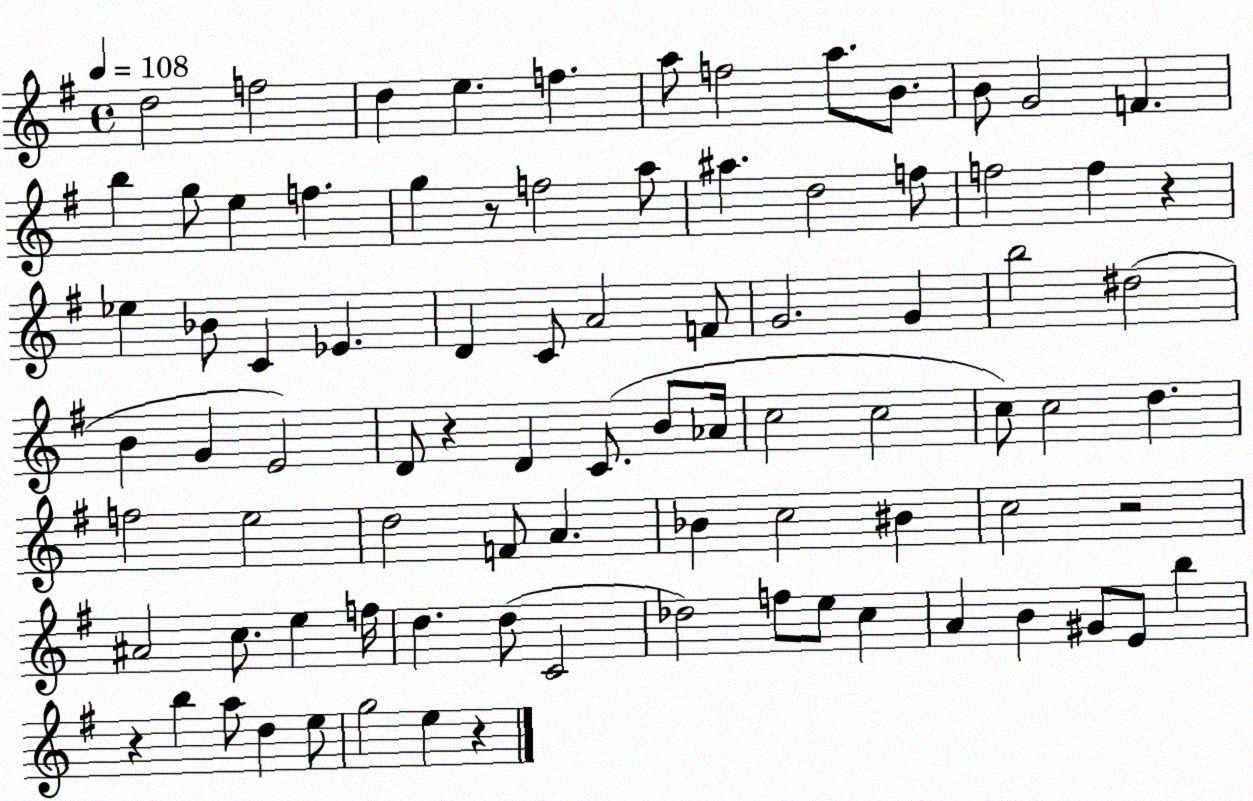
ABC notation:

X:1
T:
M:C
L:1/8
Q:1/4=108
K:G
d4 =f4 | d2 e3 =f3 | a =f4 a3/2 B3/2 | B G4 =F3 |
b2 g e2 =f3 | g2 z =f4 a | ^a3 d4 =f | =f4 =f2 z2 |
_e2 _B C2 _E3 | D2 C A4 =F | G6 G2 | b4 (^d4 |
B2 G2 E4) | D z2 D2 (C3/2 B _A/2 | c4 c4 | c) c4 d3 |
=f4 e4 | d4 =F A3 | _B2 c4 ^B2 | c4 z4 |
^A4 c3/2 e2 =f/2 | d3 (d C4 | _d4) =f e c2 | A2 B2 ^G E b2 |
z2 b2 a d2 e | g4 e2 z2 |]